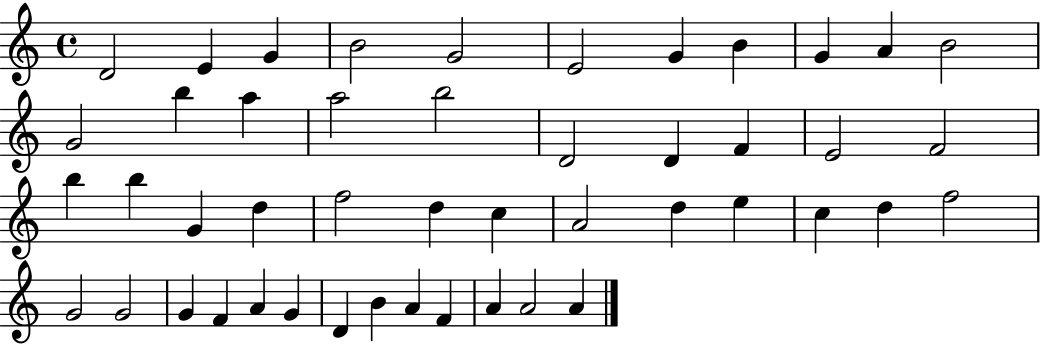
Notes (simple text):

D4/h E4/q G4/q B4/h G4/h E4/h G4/q B4/q G4/q A4/q B4/h G4/h B5/q A5/q A5/h B5/h D4/h D4/q F4/q E4/h F4/h B5/q B5/q G4/q D5/q F5/h D5/q C5/q A4/h D5/q E5/q C5/q D5/q F5/h G4/h G4/h G4/q F4/q A4/q G4/q D4/q B4/q A4/q F4/q A4/q A4/h A4/q